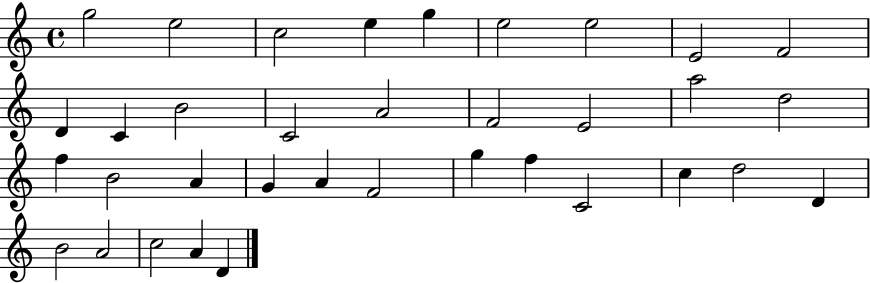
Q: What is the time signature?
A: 4/4